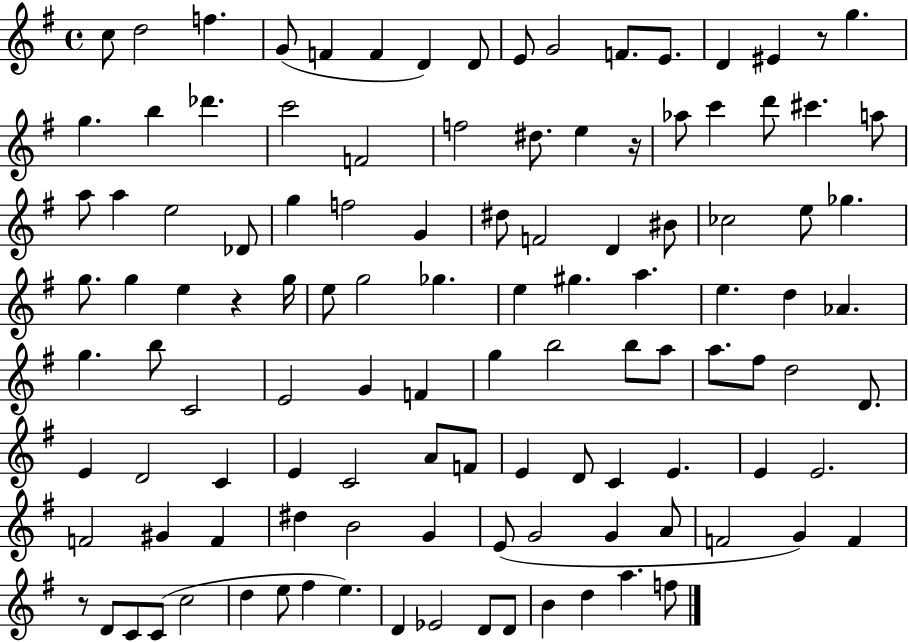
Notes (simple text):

C5/e D5/h F5/q. G4/e F4/q F4/q D4/q D4/e E4/e G4/h F4/e. E4/e. D4/q E#4/q R/e G5/q. G5/q. B5/q Db6/q. C6/h F4/h F5/h D#5/e. E5/q R/s Ab5/e C6/q D6/e C#6/q. A5/e A5/e A5/q E5/h Db4/e G5/q F5/h G4/q D#5/e F4/h D4/q B#4/e Cb5/h E5/e Gb5/q. G5/e. G5/q E5/q R/q G5/s E5/e G5/h Gb5/q. E5/q G#5/q. A5/q. E5/q. D5/q Ab4/q. G5/q. B5/e C4/h E4/h G4/q F4/q G5/q B5/h B5/e A5/e A5/e. F#5/e D5/h D4/e. E4/q D4/h C4/q E4/q C4/h A4/e F4/e E4/q D4/e C4/q E4/q. E4/q E4/h. F4/h G#4/q F4/q D#5/q B4/h G4/q E4/e G4/h G4/q A4/e F4/h G4/q F4/q R/e D4/e C4/e C4/e C5/h D5/q E5/e F#5/q E5/q. D4/q Eb4/h D4/e D4/e B4/q D5/q A5/q. F5/e